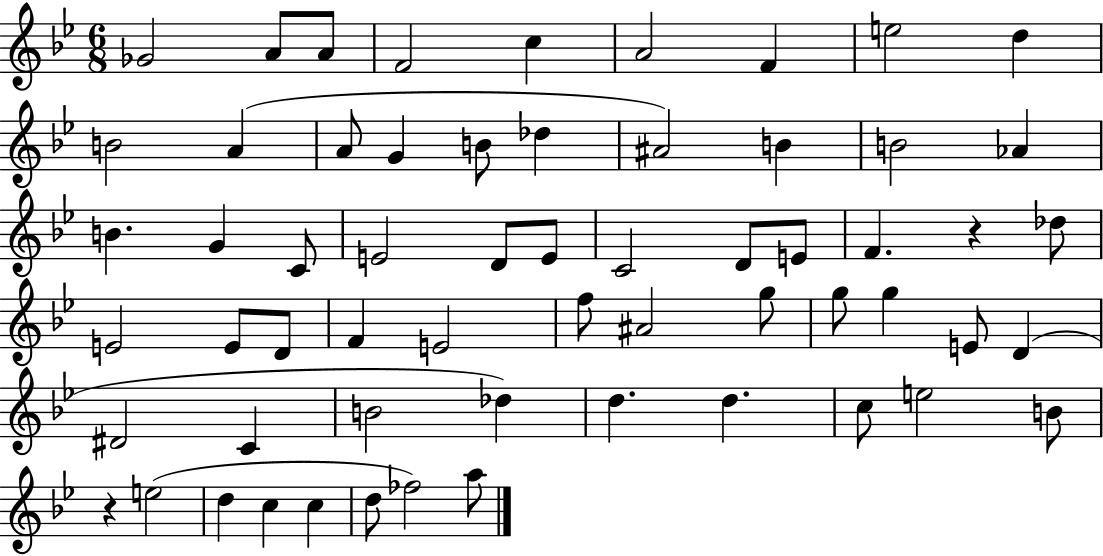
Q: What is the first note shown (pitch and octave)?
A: Gb4